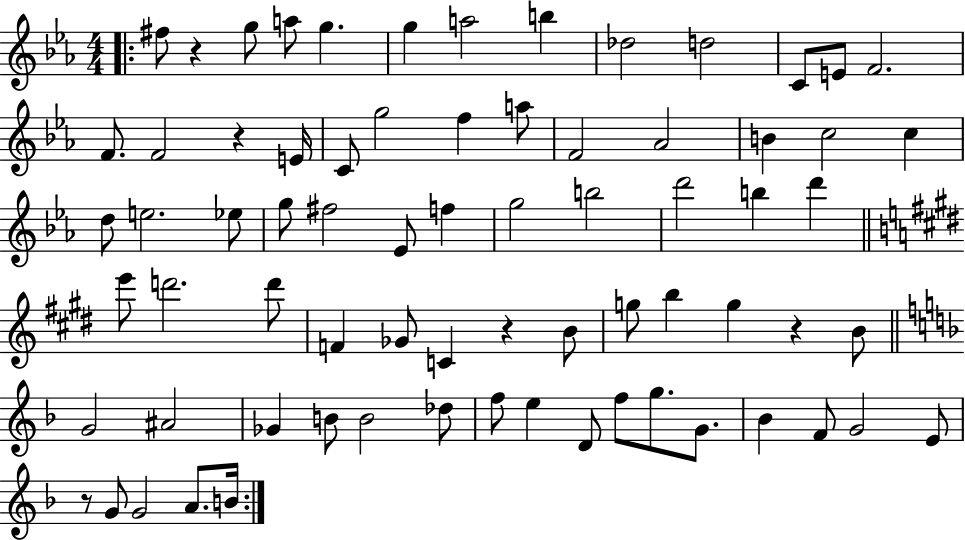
F#5/e R/q G5/e A5/e G5/q. G5/q A5/h B5/q Db5/h D5/h C4/e E4/e F4/h. F4/e. F4/h R/q E4/s C4/e G5/h F5/q A5/e F4/h Ab4/h B4/q C5/h C5/q D5/e E5/h. Eb5/e G5/e F#5/h Eb4/e F5/q G5/h B5/h D6/h B5/q D6/q E6/e D6/h. D6/e F4/q Gb4/e C4/q R/q B4/e G5/e B5/q G5/q R/q B4/e G4/h A#4/h Gb4/q B4/e B4/h Db5/e F5/e E5/q D4/e F5/e G5/e. G4/e. Bb4/q F4/e G4/h E4/e R/e G4/e G4/h A4/e. B4/s